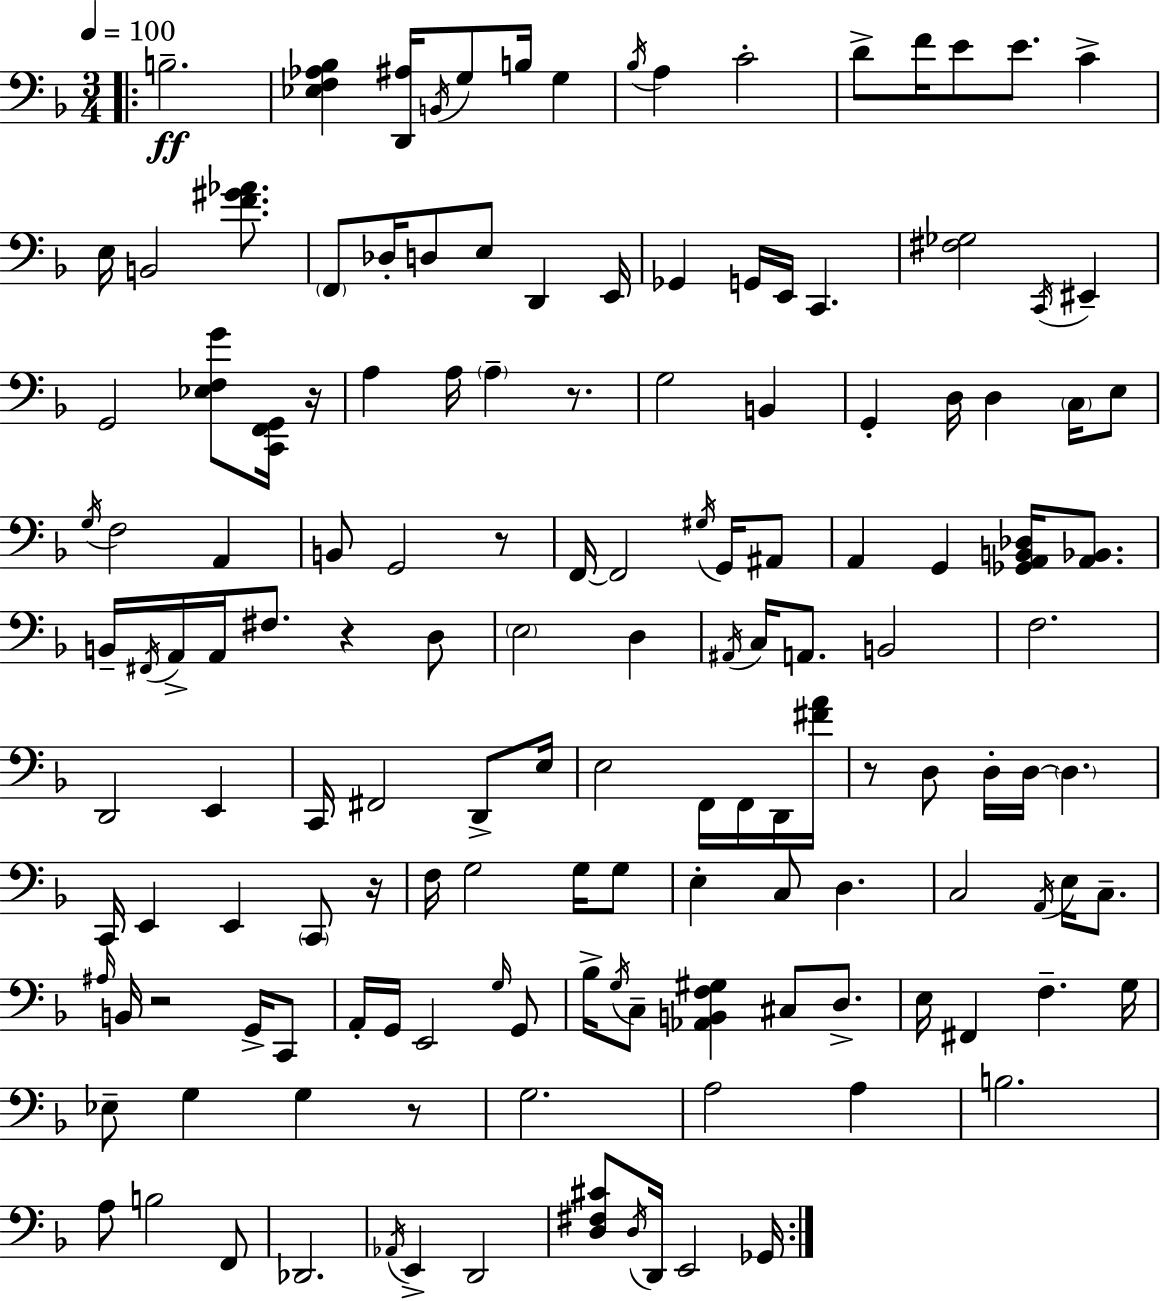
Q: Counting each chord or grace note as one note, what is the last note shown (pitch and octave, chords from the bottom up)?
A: Gb2